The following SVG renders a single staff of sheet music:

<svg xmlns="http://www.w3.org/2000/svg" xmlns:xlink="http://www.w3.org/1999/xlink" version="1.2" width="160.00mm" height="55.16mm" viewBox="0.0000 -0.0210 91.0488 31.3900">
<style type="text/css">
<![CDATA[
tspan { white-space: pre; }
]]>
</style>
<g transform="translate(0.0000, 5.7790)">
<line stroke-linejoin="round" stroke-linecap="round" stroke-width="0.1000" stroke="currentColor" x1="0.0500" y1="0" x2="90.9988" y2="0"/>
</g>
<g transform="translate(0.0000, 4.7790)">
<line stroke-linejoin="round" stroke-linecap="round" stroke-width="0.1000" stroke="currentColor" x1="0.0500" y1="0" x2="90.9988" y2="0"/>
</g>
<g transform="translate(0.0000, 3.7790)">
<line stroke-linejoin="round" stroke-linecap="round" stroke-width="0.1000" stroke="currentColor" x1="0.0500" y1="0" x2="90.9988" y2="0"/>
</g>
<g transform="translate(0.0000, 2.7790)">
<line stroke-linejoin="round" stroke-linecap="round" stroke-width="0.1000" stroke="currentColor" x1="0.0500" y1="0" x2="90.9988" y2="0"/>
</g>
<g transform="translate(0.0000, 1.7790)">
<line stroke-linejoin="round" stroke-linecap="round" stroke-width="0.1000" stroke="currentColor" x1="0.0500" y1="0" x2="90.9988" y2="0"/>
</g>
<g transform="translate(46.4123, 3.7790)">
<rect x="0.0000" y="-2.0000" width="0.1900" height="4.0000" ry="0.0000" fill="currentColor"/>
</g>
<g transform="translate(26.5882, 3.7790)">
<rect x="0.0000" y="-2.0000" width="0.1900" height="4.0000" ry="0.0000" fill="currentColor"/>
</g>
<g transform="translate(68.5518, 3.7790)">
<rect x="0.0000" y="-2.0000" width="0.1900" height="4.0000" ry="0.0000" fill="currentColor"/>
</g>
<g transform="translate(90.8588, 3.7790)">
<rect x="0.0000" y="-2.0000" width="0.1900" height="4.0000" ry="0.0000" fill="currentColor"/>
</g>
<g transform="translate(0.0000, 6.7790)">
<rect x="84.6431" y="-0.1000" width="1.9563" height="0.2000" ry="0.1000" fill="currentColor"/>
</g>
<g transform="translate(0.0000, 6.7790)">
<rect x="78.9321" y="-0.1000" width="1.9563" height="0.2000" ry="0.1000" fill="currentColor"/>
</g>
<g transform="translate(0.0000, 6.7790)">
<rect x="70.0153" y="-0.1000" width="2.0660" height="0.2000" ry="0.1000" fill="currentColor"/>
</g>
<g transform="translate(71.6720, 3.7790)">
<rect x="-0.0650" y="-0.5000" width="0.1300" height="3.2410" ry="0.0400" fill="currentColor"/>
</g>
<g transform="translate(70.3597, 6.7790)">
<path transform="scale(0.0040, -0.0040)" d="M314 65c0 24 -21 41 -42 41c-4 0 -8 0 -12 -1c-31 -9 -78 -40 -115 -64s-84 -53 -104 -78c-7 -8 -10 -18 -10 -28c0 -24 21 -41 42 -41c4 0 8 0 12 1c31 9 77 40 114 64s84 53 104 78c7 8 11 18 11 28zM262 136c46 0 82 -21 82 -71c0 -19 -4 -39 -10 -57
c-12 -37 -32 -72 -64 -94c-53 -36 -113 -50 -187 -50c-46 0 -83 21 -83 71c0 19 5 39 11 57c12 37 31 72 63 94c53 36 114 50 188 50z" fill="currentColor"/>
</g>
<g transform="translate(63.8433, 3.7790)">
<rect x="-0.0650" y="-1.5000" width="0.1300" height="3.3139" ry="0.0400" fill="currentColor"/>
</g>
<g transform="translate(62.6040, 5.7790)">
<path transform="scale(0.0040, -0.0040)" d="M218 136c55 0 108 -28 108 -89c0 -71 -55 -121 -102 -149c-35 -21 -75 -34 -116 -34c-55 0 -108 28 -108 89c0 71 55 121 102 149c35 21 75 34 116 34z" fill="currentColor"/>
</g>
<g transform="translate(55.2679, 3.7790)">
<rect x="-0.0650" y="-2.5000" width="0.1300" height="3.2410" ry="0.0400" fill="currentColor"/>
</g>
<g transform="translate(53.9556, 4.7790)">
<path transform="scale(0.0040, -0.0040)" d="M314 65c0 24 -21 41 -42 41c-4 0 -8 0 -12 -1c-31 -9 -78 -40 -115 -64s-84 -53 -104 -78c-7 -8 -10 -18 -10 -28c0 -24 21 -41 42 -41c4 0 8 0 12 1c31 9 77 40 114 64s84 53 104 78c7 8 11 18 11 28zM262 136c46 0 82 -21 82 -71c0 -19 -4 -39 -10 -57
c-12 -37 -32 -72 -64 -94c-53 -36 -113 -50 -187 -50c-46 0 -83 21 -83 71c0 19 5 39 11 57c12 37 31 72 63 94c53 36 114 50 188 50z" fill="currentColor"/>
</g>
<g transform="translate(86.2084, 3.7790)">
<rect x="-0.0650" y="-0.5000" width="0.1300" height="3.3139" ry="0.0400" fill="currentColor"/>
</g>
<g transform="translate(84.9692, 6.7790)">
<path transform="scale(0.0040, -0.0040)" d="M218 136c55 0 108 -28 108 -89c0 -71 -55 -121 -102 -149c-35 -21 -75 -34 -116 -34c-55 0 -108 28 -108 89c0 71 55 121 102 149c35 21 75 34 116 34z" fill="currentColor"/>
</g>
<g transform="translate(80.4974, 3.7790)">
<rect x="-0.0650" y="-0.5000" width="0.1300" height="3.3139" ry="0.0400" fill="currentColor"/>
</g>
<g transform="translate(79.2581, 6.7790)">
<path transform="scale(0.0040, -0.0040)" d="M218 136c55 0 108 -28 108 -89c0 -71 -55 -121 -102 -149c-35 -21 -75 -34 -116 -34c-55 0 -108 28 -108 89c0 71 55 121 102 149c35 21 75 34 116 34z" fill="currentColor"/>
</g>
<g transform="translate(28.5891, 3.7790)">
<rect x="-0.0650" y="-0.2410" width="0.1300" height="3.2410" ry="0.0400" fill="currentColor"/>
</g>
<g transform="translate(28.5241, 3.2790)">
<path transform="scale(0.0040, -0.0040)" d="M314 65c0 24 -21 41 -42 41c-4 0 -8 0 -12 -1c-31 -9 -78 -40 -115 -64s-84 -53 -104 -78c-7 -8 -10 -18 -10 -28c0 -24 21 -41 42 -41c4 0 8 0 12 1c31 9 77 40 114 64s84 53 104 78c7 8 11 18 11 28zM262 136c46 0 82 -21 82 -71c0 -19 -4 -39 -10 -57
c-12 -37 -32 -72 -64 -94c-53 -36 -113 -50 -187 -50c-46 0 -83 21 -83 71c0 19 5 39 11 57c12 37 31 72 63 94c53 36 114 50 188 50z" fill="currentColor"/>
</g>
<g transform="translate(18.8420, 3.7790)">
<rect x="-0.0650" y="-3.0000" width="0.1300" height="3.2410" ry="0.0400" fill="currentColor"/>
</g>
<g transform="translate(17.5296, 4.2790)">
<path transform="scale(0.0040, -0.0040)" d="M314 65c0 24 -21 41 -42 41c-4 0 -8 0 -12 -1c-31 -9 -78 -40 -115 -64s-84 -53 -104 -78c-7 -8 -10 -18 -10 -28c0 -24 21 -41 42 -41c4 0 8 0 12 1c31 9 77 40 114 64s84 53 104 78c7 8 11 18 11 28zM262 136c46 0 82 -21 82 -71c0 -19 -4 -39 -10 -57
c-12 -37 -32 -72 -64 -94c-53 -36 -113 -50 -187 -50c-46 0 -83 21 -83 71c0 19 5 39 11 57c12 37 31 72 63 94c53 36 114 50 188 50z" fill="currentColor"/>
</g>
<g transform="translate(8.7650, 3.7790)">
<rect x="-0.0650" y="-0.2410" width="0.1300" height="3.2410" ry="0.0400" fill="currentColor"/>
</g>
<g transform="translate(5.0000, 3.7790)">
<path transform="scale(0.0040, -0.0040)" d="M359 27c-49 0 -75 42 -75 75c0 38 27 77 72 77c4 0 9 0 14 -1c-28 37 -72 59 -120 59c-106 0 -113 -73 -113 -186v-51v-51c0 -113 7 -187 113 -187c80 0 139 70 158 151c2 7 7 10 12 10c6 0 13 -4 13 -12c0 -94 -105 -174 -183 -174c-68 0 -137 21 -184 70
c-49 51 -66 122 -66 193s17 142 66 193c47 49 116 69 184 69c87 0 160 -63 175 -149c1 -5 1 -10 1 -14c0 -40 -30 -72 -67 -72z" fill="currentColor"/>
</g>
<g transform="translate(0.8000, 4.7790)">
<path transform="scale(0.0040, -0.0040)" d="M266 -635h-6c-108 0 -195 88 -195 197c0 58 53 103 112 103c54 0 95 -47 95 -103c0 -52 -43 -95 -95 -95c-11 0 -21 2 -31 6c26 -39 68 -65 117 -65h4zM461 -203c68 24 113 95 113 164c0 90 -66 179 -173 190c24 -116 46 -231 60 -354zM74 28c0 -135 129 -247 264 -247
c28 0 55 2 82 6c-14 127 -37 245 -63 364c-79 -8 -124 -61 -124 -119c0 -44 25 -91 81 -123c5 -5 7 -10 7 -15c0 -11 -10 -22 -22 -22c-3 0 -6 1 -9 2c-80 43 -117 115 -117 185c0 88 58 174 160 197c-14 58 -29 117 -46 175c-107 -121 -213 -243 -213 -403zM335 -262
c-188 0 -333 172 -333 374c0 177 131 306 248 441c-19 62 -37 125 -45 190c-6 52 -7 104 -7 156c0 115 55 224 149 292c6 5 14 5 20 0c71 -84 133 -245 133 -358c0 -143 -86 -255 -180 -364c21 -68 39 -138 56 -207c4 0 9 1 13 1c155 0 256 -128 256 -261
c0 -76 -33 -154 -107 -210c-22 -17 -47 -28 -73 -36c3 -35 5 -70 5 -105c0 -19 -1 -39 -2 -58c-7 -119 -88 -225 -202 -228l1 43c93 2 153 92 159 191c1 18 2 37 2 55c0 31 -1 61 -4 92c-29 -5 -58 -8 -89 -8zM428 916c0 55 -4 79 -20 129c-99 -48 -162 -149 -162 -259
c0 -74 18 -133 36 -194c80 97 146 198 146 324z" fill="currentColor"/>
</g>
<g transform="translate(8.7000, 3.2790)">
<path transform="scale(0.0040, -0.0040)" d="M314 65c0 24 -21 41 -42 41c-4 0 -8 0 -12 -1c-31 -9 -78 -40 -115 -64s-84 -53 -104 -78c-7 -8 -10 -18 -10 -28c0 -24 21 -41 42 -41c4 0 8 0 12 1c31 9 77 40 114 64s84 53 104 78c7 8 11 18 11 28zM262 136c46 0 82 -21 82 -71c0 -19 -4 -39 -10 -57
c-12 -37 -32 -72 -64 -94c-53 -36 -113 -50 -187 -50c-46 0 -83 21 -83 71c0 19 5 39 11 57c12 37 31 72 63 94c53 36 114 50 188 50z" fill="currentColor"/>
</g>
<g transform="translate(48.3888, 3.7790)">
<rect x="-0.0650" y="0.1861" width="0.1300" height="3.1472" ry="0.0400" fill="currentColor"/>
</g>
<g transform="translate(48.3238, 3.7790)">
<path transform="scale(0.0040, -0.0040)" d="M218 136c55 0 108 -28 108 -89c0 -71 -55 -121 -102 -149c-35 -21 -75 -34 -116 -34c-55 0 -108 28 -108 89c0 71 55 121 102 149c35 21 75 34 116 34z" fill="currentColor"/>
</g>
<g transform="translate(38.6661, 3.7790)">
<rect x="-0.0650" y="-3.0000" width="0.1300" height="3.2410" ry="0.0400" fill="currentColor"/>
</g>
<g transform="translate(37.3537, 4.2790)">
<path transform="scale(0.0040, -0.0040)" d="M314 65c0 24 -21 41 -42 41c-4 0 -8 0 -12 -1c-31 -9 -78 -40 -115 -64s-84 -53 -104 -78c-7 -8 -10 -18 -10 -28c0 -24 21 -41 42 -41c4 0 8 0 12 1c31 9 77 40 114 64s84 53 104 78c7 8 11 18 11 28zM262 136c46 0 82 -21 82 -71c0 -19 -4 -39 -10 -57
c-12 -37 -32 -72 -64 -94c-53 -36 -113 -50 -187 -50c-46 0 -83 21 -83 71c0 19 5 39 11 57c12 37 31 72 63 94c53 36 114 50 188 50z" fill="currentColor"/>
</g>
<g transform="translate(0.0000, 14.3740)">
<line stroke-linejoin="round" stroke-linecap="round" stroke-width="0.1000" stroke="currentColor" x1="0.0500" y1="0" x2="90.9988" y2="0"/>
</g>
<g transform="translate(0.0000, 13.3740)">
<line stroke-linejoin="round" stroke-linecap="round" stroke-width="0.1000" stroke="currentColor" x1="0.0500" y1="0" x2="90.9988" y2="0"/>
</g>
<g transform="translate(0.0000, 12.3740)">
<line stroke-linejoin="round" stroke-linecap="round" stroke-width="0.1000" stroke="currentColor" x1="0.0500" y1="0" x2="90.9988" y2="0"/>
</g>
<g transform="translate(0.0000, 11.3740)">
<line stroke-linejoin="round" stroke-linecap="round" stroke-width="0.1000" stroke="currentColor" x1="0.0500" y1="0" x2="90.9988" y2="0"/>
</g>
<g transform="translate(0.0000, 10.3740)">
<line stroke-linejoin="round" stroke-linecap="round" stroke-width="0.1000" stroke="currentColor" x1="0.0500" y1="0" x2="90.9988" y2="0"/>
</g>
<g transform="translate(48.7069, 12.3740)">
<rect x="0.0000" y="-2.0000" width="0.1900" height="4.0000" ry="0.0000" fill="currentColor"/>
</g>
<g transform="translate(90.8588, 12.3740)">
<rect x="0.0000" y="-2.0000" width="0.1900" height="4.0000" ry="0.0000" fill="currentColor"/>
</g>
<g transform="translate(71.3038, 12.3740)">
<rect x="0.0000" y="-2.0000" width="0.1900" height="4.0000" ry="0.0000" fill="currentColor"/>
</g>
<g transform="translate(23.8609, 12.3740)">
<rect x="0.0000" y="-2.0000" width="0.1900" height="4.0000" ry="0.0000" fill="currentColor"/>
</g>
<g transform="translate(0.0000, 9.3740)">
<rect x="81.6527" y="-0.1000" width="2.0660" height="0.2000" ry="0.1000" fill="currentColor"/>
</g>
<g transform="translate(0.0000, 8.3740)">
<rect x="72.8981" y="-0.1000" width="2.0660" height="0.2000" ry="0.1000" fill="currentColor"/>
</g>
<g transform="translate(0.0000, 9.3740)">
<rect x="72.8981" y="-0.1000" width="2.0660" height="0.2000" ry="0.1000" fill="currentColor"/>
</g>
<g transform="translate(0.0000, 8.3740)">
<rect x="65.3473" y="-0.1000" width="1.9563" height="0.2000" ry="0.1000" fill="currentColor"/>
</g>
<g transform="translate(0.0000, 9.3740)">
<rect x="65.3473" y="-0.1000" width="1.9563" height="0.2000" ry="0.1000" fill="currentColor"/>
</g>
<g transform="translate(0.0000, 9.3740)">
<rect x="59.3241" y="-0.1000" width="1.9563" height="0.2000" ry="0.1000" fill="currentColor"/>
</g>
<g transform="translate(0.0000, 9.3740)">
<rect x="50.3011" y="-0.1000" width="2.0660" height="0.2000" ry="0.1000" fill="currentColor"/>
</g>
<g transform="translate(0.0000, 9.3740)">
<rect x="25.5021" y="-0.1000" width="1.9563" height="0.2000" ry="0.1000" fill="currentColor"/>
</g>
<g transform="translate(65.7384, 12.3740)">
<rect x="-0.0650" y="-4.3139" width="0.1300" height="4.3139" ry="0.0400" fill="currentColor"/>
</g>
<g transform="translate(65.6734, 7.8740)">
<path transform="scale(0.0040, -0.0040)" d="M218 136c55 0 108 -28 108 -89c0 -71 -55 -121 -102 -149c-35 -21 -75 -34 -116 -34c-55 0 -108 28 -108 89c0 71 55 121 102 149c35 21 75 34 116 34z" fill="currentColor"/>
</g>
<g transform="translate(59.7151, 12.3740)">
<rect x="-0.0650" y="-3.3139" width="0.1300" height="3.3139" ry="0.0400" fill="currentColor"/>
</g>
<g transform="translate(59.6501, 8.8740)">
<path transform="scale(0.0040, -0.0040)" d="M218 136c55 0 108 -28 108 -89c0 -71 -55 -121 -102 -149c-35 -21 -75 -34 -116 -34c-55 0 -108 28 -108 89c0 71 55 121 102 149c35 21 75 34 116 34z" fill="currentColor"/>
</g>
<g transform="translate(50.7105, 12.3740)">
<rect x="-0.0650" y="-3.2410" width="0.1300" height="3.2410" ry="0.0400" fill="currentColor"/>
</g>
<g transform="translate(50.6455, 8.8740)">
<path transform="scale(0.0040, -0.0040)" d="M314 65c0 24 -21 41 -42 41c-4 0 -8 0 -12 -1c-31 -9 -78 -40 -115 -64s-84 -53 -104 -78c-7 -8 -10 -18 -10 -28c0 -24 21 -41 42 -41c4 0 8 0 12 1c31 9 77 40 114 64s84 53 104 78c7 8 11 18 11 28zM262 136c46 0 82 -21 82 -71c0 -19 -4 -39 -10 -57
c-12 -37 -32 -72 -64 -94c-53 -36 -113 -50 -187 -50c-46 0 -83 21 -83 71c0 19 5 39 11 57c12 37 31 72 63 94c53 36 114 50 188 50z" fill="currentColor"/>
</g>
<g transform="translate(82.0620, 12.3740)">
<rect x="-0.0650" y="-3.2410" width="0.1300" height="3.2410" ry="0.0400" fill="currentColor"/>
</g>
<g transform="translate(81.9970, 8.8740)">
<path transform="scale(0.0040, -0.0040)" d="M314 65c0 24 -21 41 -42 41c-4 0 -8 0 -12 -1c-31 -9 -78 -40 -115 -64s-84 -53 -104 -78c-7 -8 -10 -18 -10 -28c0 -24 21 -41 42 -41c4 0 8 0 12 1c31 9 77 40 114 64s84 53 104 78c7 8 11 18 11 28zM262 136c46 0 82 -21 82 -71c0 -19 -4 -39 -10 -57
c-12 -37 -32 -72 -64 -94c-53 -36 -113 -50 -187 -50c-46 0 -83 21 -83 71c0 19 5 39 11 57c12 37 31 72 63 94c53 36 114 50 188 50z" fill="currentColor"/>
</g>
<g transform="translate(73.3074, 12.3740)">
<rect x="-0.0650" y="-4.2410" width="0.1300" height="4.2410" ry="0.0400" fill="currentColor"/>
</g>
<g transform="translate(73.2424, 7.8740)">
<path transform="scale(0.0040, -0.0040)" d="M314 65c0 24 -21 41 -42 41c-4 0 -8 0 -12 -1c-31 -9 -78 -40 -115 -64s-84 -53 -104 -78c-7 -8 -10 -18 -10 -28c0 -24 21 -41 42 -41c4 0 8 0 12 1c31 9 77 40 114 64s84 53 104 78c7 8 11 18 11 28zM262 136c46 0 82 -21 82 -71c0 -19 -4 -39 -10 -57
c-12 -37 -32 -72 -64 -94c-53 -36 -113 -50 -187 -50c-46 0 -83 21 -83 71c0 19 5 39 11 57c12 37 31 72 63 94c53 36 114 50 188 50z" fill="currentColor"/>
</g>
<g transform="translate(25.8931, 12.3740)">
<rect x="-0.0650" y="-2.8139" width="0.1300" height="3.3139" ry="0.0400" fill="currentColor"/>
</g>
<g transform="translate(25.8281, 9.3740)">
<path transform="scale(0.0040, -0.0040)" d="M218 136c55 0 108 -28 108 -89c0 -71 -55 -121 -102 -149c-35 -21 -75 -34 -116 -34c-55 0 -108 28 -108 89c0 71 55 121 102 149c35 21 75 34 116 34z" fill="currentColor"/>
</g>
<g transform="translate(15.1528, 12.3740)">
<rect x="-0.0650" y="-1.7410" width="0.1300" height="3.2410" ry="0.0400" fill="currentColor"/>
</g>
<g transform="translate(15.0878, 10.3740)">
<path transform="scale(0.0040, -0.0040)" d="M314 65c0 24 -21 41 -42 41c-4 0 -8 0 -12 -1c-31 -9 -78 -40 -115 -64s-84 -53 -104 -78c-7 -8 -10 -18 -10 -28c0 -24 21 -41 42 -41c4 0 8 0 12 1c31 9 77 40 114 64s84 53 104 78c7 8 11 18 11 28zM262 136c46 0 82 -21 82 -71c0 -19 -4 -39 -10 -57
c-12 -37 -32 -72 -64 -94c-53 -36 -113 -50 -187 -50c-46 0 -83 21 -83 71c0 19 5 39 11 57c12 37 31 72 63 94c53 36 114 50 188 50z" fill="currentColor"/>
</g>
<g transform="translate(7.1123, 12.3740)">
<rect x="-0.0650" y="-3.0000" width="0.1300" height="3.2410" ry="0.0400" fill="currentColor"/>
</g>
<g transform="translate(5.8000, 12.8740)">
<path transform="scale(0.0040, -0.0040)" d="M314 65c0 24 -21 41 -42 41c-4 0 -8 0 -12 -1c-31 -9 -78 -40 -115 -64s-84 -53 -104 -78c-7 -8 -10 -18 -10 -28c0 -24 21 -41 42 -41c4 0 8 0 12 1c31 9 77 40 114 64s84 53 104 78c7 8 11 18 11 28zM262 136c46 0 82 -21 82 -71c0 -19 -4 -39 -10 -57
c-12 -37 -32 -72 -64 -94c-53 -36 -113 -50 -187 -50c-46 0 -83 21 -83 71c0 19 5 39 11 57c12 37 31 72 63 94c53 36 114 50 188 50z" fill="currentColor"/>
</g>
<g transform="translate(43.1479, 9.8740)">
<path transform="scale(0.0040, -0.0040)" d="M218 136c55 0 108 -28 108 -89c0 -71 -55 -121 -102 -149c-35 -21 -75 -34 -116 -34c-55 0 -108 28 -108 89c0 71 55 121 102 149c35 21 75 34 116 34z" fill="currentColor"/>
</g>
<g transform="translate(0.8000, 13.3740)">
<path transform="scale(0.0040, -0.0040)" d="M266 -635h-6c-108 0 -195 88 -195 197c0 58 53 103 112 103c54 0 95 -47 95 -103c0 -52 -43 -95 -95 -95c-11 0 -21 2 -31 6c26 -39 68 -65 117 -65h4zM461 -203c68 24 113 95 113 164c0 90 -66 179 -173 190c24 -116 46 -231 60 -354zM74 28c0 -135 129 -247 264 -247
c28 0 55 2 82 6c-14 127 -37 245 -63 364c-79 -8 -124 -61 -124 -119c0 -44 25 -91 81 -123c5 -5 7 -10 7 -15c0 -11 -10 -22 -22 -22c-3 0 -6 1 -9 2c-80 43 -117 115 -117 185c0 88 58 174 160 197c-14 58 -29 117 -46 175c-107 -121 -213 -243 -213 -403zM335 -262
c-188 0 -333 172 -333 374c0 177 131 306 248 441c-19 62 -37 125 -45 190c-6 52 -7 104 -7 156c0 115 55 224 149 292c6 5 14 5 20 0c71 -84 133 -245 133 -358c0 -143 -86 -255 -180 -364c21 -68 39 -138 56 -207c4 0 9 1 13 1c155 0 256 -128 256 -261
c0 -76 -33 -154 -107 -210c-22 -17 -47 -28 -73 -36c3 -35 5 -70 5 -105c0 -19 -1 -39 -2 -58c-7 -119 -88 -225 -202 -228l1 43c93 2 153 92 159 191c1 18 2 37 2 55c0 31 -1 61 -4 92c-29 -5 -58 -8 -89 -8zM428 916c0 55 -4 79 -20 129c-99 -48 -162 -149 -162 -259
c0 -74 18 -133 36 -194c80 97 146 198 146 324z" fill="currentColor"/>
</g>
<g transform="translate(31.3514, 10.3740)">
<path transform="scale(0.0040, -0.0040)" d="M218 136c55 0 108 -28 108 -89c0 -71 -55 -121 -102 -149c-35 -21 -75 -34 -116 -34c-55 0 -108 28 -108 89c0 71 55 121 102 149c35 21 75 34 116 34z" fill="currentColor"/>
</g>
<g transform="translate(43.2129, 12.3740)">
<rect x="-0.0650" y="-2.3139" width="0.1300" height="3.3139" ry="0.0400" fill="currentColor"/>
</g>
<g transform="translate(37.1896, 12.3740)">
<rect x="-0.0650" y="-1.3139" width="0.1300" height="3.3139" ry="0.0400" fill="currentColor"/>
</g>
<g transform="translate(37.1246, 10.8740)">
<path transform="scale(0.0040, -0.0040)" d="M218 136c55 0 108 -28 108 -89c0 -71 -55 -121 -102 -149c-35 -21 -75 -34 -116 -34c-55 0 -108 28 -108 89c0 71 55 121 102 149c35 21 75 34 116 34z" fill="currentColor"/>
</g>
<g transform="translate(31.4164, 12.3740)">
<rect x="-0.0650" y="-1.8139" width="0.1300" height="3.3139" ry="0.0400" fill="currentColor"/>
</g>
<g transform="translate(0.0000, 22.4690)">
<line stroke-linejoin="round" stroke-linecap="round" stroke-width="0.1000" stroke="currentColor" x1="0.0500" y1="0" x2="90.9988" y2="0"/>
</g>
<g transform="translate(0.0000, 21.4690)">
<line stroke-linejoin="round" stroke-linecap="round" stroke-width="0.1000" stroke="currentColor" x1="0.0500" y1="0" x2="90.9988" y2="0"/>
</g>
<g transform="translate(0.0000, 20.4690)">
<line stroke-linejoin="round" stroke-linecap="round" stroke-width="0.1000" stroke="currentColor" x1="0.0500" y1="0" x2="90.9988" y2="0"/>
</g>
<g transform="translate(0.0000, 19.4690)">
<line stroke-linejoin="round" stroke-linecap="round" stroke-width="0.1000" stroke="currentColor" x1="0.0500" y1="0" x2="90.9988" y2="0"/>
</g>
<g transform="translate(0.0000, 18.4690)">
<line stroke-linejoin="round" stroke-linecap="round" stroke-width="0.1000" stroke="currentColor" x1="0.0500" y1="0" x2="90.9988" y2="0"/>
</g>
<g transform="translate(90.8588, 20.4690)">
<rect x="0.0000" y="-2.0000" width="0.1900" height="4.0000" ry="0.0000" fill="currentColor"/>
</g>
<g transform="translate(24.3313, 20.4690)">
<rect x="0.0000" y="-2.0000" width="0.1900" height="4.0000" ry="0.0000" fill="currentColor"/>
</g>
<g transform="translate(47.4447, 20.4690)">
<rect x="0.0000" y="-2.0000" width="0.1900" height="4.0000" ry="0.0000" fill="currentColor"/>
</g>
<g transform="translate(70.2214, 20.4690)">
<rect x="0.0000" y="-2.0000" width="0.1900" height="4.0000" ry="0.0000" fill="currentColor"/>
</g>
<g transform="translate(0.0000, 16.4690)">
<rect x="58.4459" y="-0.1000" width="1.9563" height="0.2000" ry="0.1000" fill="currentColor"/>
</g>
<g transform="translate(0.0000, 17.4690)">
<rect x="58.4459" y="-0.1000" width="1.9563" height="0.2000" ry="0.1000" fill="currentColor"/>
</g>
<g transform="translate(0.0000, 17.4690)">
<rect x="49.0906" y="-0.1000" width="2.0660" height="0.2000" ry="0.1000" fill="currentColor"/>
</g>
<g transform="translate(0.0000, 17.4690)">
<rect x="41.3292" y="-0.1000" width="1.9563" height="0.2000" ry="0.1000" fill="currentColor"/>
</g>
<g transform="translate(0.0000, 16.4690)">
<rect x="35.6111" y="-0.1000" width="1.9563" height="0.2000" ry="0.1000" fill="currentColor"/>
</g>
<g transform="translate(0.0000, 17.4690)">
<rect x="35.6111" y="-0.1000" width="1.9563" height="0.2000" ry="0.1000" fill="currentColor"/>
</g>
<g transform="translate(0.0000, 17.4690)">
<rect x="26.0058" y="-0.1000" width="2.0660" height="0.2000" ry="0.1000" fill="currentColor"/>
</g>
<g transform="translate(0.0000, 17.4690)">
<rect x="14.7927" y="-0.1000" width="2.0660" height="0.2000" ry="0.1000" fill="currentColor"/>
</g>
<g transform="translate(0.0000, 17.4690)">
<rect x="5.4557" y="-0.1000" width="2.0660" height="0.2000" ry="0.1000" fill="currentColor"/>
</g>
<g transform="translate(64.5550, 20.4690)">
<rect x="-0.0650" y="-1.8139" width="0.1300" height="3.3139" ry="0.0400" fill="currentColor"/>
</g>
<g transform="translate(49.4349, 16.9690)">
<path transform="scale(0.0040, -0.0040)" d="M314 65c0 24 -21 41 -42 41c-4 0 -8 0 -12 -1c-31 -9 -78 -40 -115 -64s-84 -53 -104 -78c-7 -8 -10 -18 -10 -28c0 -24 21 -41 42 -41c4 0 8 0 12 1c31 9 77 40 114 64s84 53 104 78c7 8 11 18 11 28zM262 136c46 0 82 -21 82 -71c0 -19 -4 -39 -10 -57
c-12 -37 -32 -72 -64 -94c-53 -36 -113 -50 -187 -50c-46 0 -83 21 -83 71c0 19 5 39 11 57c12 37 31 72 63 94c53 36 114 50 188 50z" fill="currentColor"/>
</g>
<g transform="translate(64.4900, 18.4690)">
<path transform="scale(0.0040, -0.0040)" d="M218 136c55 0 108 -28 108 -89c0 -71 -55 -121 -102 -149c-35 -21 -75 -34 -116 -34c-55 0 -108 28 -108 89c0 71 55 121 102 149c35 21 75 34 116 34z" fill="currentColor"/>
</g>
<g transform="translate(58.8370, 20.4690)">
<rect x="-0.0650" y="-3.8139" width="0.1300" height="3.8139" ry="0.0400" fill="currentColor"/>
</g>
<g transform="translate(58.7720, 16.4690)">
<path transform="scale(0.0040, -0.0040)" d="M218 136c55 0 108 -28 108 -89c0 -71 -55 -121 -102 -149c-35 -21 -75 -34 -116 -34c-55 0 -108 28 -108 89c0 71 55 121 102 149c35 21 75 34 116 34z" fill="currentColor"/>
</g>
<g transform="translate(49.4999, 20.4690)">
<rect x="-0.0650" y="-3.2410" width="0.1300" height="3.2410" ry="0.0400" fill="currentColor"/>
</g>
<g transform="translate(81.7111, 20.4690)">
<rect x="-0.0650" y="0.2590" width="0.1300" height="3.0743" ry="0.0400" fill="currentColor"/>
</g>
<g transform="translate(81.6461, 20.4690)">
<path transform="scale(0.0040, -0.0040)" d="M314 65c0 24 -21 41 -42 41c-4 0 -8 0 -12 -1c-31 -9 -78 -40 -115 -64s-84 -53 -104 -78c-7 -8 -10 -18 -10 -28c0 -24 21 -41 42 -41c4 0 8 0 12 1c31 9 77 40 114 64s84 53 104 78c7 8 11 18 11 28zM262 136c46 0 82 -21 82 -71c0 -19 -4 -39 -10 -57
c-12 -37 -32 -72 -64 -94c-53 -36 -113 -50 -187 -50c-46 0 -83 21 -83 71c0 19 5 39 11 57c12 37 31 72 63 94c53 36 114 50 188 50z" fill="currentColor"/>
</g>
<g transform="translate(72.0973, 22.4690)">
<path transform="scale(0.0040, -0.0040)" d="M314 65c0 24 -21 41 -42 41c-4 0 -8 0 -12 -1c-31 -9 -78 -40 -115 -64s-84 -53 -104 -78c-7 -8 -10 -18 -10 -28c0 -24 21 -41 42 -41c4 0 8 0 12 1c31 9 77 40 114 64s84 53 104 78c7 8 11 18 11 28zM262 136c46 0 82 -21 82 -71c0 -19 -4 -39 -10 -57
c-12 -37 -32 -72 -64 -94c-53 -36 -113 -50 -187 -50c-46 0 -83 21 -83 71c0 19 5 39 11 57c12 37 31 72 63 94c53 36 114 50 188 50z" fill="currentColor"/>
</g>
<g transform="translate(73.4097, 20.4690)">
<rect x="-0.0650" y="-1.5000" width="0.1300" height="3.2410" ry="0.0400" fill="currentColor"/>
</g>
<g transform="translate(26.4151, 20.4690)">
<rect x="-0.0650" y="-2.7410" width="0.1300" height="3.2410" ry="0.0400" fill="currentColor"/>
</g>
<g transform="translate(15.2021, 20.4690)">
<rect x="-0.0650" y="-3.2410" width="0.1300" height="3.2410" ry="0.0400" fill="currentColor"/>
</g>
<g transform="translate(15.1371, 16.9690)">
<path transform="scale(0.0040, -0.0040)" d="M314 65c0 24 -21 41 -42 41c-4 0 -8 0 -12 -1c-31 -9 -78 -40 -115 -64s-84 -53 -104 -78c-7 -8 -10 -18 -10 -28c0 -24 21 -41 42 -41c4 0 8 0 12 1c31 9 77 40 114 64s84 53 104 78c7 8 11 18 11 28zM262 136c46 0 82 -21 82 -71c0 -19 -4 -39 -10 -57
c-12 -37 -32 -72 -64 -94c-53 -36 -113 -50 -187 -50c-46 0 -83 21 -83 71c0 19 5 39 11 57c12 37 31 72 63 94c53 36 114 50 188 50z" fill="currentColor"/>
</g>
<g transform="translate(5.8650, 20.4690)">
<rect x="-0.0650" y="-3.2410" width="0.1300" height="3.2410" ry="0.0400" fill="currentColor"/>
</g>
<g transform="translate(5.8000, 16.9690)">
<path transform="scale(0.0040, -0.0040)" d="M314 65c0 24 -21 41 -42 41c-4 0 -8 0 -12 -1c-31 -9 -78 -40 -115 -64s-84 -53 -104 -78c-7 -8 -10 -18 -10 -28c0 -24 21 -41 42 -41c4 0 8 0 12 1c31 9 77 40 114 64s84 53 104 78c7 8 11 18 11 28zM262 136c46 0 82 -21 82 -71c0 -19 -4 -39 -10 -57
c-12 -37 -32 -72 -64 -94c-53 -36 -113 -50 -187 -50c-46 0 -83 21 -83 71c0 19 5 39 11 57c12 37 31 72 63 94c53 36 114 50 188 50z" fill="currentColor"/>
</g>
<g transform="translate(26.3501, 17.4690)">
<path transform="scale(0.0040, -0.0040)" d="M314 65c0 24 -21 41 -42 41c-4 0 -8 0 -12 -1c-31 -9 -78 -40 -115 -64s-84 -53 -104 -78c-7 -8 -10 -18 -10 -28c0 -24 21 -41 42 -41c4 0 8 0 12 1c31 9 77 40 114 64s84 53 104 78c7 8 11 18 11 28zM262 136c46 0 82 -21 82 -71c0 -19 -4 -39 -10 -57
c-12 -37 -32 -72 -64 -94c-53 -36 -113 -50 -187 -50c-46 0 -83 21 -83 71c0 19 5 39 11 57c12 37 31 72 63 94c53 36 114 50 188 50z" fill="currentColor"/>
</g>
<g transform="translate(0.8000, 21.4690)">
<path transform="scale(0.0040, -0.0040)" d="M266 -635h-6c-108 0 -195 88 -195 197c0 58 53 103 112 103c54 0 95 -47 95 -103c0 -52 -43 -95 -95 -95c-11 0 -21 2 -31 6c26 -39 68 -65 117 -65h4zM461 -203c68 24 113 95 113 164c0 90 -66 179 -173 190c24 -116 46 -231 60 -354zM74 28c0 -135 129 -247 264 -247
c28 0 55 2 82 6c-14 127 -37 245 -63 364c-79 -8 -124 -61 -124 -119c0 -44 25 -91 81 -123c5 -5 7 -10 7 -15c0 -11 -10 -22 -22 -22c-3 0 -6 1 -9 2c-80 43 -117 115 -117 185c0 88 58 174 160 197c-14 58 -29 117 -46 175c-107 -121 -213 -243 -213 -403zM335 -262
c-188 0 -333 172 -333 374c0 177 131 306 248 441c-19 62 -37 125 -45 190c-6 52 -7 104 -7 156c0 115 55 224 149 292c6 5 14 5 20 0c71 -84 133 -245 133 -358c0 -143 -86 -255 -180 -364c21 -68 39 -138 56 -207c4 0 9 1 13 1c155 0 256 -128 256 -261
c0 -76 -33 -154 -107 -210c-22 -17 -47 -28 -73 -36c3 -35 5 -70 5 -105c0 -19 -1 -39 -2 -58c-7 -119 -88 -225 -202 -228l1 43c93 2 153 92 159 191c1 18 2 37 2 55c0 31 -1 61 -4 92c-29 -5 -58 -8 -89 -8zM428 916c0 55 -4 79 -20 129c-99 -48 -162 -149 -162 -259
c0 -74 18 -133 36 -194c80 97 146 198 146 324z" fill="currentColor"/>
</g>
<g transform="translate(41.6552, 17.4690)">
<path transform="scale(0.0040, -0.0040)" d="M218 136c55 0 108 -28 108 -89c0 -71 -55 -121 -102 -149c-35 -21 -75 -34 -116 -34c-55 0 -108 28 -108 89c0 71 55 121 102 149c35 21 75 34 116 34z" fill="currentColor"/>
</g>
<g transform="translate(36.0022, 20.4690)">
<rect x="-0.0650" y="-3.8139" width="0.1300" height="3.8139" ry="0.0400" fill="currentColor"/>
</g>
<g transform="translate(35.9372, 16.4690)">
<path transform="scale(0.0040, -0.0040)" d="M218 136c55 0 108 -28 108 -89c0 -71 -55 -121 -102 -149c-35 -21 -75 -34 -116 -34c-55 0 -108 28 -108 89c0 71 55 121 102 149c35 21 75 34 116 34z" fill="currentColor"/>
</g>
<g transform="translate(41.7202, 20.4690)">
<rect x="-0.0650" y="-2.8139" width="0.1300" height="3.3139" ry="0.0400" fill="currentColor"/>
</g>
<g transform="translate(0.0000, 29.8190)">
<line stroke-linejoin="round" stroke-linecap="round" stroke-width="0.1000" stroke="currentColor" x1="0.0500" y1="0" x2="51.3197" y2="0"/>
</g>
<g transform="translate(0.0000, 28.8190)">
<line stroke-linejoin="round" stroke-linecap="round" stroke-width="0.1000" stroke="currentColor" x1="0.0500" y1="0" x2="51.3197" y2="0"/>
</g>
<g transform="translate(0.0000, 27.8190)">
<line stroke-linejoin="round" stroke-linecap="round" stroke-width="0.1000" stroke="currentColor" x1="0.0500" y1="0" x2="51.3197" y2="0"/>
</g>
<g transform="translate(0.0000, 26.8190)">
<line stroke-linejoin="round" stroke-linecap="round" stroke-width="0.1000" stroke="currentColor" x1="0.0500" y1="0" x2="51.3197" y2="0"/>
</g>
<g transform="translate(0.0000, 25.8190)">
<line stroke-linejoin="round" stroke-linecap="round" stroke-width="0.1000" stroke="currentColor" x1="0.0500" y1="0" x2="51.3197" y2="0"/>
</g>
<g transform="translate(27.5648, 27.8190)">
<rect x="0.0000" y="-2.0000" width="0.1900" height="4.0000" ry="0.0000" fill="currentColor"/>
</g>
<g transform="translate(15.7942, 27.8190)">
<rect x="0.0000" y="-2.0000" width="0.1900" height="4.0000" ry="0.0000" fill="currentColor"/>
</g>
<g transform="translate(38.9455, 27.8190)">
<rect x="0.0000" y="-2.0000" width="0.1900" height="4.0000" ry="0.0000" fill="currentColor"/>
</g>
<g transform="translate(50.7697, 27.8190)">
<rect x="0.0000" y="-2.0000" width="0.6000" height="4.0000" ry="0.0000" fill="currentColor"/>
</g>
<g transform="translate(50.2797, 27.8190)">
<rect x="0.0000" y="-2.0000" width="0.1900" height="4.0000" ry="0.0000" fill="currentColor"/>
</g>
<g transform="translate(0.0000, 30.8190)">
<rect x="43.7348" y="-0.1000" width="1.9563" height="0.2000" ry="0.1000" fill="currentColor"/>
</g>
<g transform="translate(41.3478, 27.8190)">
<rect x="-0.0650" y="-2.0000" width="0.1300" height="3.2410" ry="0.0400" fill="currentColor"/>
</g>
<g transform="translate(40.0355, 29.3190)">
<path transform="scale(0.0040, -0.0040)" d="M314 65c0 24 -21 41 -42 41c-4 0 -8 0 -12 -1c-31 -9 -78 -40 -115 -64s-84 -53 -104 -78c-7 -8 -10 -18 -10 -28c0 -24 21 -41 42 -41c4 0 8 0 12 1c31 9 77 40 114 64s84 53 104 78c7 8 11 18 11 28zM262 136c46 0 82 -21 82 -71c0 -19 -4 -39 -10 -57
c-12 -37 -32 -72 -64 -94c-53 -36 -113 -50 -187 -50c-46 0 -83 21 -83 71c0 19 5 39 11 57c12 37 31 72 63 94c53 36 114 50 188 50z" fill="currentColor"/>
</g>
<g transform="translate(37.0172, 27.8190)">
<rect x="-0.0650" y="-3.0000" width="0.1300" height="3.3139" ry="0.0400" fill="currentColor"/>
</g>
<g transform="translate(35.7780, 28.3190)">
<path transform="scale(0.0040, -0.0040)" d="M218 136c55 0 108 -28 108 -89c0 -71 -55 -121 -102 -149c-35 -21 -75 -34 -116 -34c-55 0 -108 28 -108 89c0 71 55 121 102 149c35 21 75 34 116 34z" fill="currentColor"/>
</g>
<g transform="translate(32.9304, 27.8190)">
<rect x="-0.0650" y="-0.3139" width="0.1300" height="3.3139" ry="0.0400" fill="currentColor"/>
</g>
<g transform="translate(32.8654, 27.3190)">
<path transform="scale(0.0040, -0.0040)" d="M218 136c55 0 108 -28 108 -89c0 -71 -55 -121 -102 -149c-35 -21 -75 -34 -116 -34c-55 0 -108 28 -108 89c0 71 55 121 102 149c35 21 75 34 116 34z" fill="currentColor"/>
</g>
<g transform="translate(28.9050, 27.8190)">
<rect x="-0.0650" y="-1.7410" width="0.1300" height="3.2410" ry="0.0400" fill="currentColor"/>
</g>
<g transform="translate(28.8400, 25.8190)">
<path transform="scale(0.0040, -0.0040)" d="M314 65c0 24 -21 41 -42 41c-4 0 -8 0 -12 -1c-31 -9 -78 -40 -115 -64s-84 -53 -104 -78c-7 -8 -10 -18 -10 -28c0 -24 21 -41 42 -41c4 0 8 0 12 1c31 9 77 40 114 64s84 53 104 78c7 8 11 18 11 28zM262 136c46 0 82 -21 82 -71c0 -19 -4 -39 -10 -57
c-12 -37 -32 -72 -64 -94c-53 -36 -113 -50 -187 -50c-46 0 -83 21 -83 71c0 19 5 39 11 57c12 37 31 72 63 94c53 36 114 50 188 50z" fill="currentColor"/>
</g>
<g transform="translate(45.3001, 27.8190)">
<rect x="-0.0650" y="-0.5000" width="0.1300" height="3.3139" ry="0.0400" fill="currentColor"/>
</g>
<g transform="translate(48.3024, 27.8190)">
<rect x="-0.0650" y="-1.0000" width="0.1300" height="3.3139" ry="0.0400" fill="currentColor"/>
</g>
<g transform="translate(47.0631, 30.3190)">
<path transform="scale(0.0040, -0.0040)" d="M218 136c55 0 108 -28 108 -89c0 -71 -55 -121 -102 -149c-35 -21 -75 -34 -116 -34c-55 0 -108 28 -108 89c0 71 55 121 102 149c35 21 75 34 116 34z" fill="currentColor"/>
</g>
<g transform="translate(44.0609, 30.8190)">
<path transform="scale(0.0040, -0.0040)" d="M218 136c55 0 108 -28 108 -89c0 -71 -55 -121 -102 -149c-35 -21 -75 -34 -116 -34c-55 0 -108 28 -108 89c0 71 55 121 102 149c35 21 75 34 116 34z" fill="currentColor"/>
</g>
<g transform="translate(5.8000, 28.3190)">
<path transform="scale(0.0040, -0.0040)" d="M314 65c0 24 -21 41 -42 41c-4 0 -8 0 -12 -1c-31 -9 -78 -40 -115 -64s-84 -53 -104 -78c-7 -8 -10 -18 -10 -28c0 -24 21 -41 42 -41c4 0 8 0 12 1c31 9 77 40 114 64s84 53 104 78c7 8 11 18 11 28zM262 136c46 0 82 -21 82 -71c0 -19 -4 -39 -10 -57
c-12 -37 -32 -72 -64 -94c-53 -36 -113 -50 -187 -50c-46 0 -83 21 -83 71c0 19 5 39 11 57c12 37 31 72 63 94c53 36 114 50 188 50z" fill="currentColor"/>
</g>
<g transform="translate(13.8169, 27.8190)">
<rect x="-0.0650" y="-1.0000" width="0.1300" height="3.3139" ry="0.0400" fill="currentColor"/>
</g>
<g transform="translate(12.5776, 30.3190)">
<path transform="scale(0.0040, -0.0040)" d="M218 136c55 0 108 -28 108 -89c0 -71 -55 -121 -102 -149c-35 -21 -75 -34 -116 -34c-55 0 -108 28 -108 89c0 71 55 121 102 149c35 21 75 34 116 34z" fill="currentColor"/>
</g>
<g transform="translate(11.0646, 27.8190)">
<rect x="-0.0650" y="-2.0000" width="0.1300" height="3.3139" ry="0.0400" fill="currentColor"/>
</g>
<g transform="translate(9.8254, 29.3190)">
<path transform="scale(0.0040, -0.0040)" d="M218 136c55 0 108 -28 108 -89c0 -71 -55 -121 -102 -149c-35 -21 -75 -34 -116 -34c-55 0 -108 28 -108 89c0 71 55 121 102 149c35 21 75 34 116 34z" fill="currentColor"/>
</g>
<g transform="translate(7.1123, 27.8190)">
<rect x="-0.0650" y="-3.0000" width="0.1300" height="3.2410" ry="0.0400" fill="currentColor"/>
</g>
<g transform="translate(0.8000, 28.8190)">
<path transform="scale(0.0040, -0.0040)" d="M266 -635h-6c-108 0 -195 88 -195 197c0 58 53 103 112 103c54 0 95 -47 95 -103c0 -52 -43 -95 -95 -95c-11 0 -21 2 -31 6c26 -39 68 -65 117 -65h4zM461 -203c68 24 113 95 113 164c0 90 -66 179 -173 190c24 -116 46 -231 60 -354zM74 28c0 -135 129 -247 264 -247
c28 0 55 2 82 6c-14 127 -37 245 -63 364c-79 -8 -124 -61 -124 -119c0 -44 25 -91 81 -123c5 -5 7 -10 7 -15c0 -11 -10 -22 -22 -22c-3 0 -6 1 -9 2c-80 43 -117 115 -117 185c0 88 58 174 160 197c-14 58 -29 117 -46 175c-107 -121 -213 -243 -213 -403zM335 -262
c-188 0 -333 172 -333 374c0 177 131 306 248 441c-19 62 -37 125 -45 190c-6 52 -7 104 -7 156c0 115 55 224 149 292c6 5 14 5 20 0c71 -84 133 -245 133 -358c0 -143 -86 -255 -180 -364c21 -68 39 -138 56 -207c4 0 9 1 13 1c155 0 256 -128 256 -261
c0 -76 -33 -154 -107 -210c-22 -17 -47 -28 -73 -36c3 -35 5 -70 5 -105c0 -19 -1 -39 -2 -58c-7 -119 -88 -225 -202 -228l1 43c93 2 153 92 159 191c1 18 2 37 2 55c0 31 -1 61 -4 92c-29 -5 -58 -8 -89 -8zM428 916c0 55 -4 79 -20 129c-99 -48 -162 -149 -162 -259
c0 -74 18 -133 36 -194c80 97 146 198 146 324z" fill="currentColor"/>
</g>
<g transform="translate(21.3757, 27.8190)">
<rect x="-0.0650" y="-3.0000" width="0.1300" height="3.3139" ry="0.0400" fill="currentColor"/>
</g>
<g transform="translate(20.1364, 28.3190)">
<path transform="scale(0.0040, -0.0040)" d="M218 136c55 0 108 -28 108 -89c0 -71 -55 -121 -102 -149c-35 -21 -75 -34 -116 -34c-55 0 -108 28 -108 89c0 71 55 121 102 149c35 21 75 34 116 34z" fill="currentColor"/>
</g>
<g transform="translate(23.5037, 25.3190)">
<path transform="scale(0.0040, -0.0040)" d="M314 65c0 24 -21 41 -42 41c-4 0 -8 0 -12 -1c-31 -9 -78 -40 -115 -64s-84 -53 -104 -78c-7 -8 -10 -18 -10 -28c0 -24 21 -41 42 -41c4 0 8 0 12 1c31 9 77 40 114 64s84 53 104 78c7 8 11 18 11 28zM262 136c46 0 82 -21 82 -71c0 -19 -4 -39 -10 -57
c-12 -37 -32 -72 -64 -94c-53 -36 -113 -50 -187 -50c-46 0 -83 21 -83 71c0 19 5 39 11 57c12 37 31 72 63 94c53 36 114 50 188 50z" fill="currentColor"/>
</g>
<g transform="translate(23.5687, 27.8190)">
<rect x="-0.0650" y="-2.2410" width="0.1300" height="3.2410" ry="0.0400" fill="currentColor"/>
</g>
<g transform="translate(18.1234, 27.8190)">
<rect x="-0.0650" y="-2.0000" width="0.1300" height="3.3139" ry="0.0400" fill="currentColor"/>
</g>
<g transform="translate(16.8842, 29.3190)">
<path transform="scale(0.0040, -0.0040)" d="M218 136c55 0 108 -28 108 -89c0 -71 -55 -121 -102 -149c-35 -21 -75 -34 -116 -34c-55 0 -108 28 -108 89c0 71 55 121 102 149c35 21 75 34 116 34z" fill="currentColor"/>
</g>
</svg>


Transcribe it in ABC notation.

X:1
T:
M:C
L:1/8
K:C
c4 A4 | c4 A4 | B2 G4 E2 | C4 C2 C2 |
A4 f4 | a2 f2 e2 g2 | b4 b2 d'2 | d'4 b4 |
b4 b4 | a4 c'2 a2 | b4 c'2 f2 | E4 B4 |
A4 F2 D2 | F2 A2 g4 | f4 c2 A2 | F4 C2 D2 |]